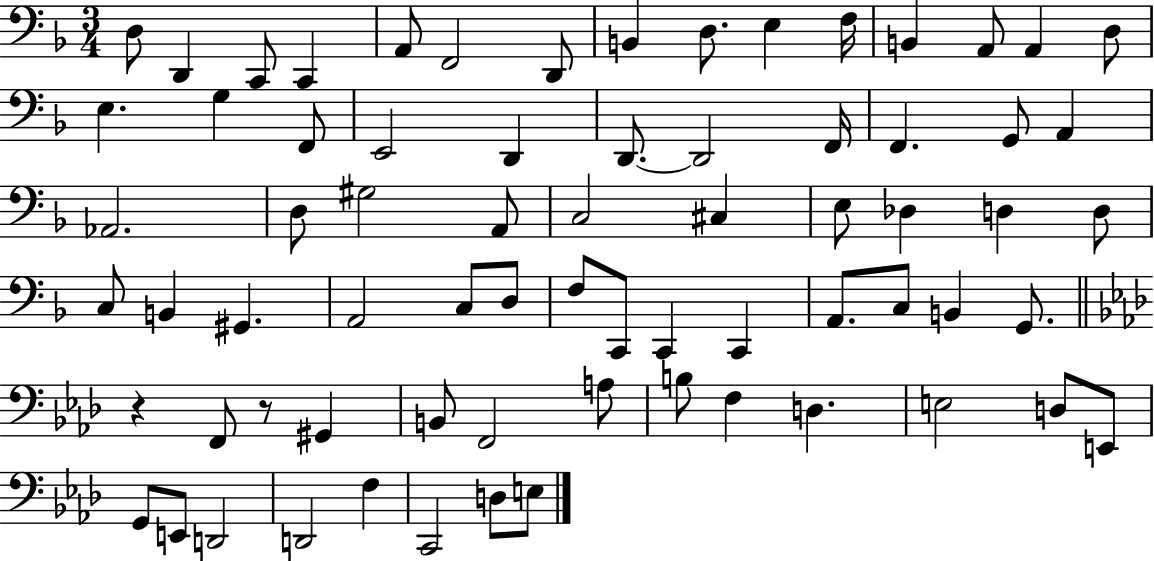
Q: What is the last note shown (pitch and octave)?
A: E3